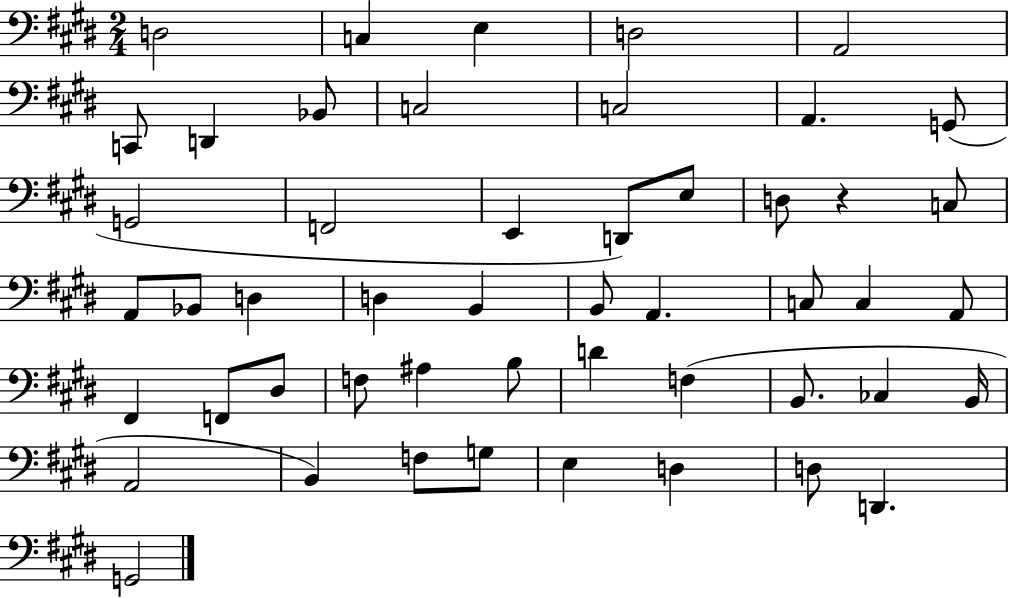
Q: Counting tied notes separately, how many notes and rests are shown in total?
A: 50